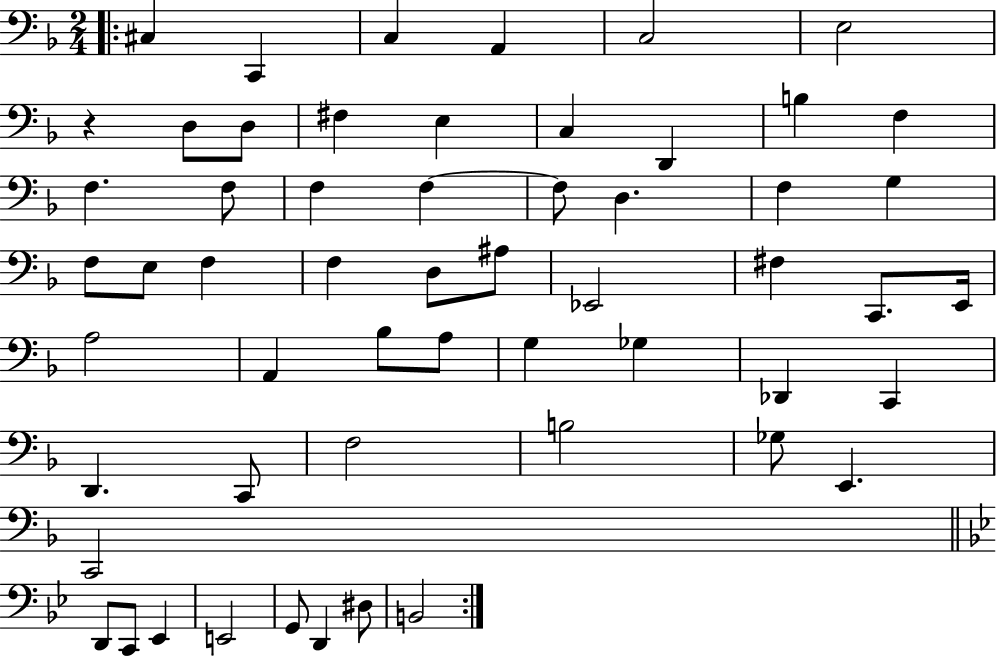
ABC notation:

X:1
T:
M:2/4
L:1/8
K:F clef=bass
|: ^C,2 =C,,2 | C,2 A,,2 | C,4 | E,4 |
z2 D, D, | ^F,2 E,2 | C,2 D,,2 | =B,2 F,2 |
F,3 F, | F,2 F,2- | F, D,3 | F,2 G,2 |
F, E, F,2 | F,2 D, ^A, | _E,,4 | ^F,2 C,,3/2 E,,/2 |
A,4 | A,,2 B, A, | G,2 _G,2 | _D,,2 C,,2 |
D,,3 C,, | F,4 | =B,4 | _G, E,,3 |
C,,4 ||
K:Gm clef=bass
D,, C,, E,,2 | =E,,4 | G,, D,,2 ^D, | =B,,4 :|